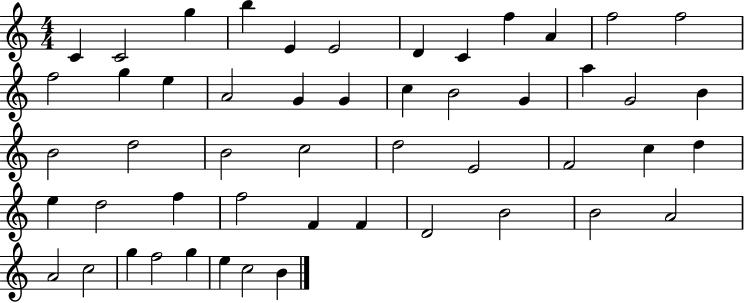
X:1
T:
M:4/4
L:1/8
K:C
C2 C4 g2 | b2 E2 E4 | D2 C2 f2 A2 | f4 f4 |
f4 g2 e2 | A4 G2 G2 | c2 B4 G2 | a2 G4 B2 |
B4 d4 | B4 c4 | d4 E4 | F4 c2 d2 |
e2 d4 f2 | f4 F2 F2 | D4 B4 | B4 A4 |
A4 c4 | g2 f4 g2 | e2 c4 B2 |]